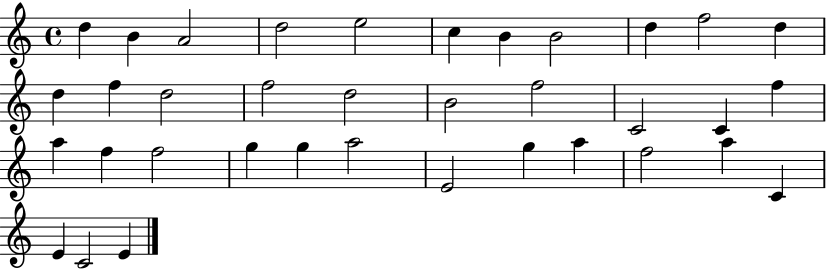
D5/q B4/q A4/h D5/h E5/h C5/q B4/q B4/h D5/q F5/h D5/q D5/q F5/q D5/h F5/h D5/h B4/h F5/h C4/h C4/q F5/q A5/q F5/q F5/h G5/q G5/q A5/h E4/h G5/q A5/q F5/h A5/q C4/q E4/q C4/h E4/q